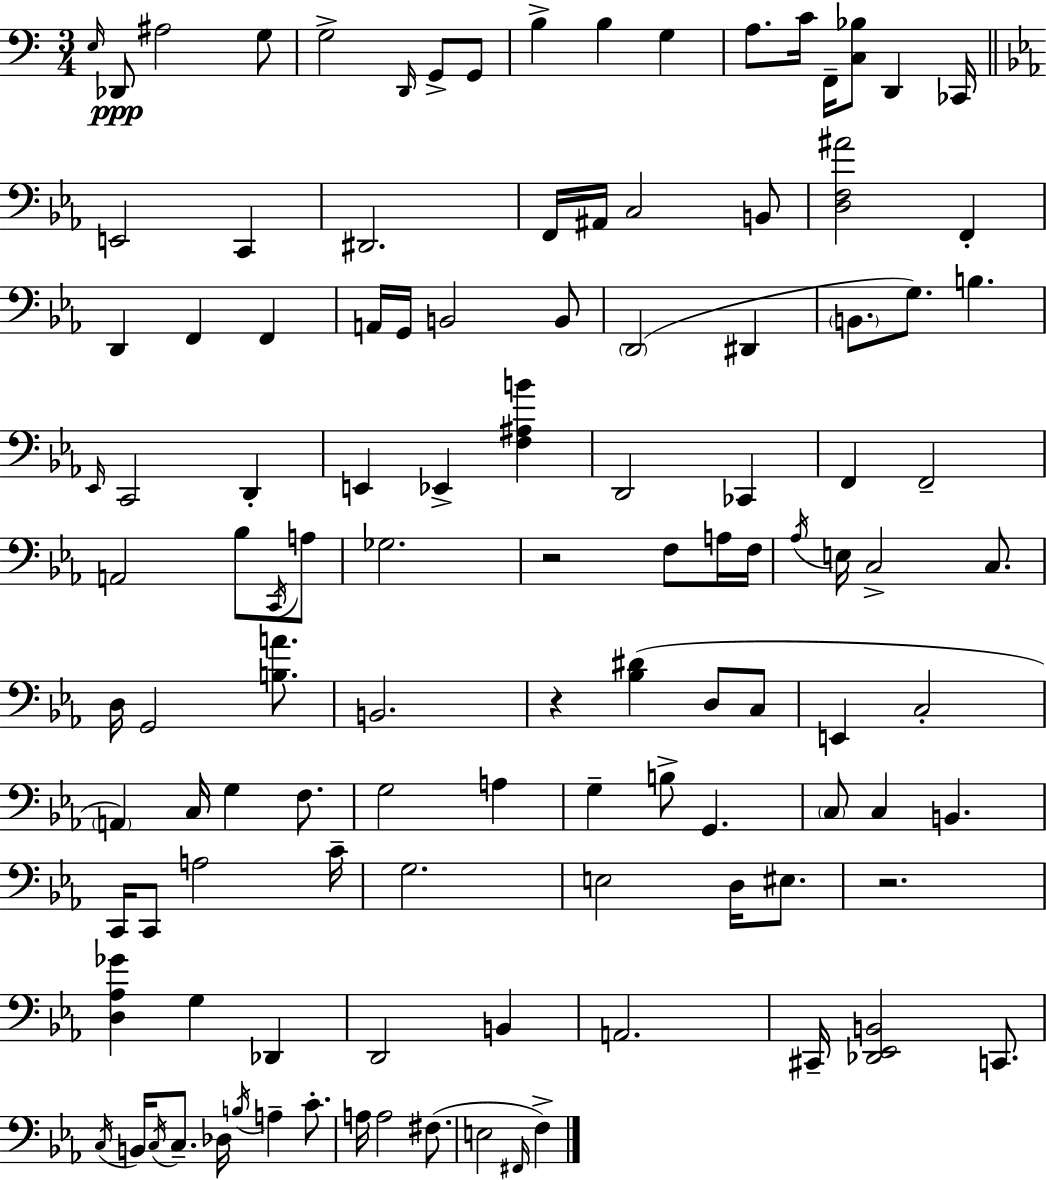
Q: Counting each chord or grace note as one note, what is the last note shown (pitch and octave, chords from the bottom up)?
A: F3